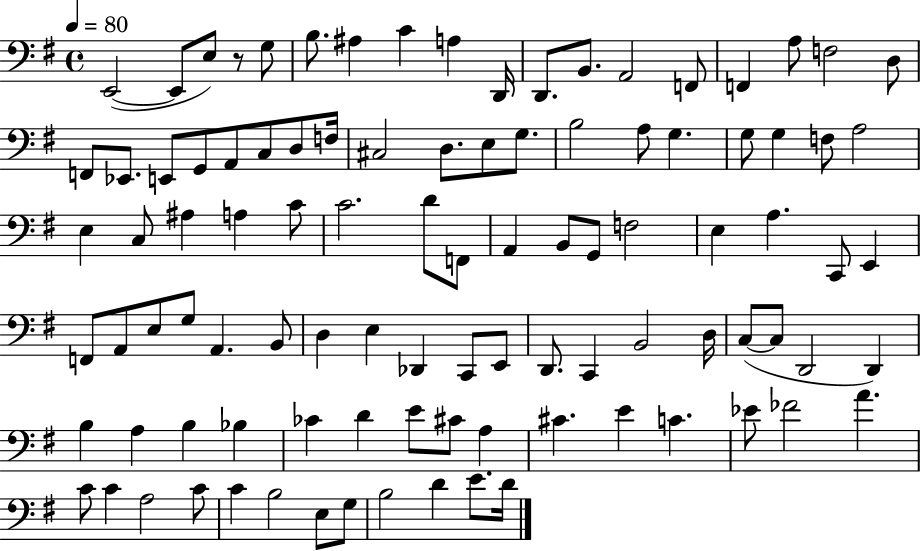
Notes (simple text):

E2/h E2/e E3/e R/e G3/e B3/e. A#3/q C4/q A3/q D2/s D2/e. B2/e. A2/h F2/e F2/q A3/e F3/h D3/e F2/e Eb2/e. E2/e G2/e A2/e C3/e D3/e F3/s C#3/h D3/e. E3/e G3/e. B3/h A3/e G3/q. G3/e G3/q F3/e A3/h E3/q C3/e A#3/q A3/q C4/e C4/h. D4/e F2/e A2/q B2/e G2/e F3/h E3/q A3/q. C2/e E2/q F2/e A2/e E3/e G3/e A2/q. B2/e D3/q E3/q Db2/q C2/e E2/e D2/e. C2/q B2/h D3/s C3/e C3/e D2/h D2/q B3/q A3/q B3/q Bb3/q Cb4/q D4/q E4/e C#4/e A3/q C#4/q. E4/q C4/q. Eb4/e Fb4/h A4/q. C4/e C4/q A3/h C4/e C4/q B3/h E3/e G3/e B3/h D4/q E4/e. D4/s